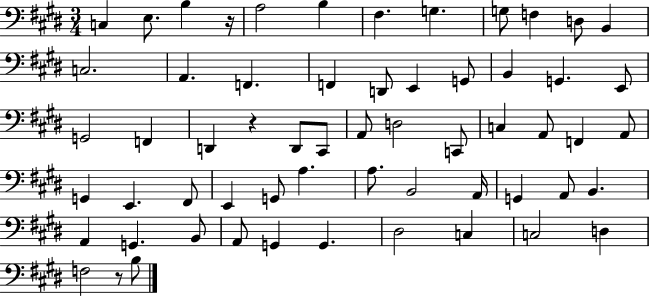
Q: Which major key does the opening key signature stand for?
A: E major